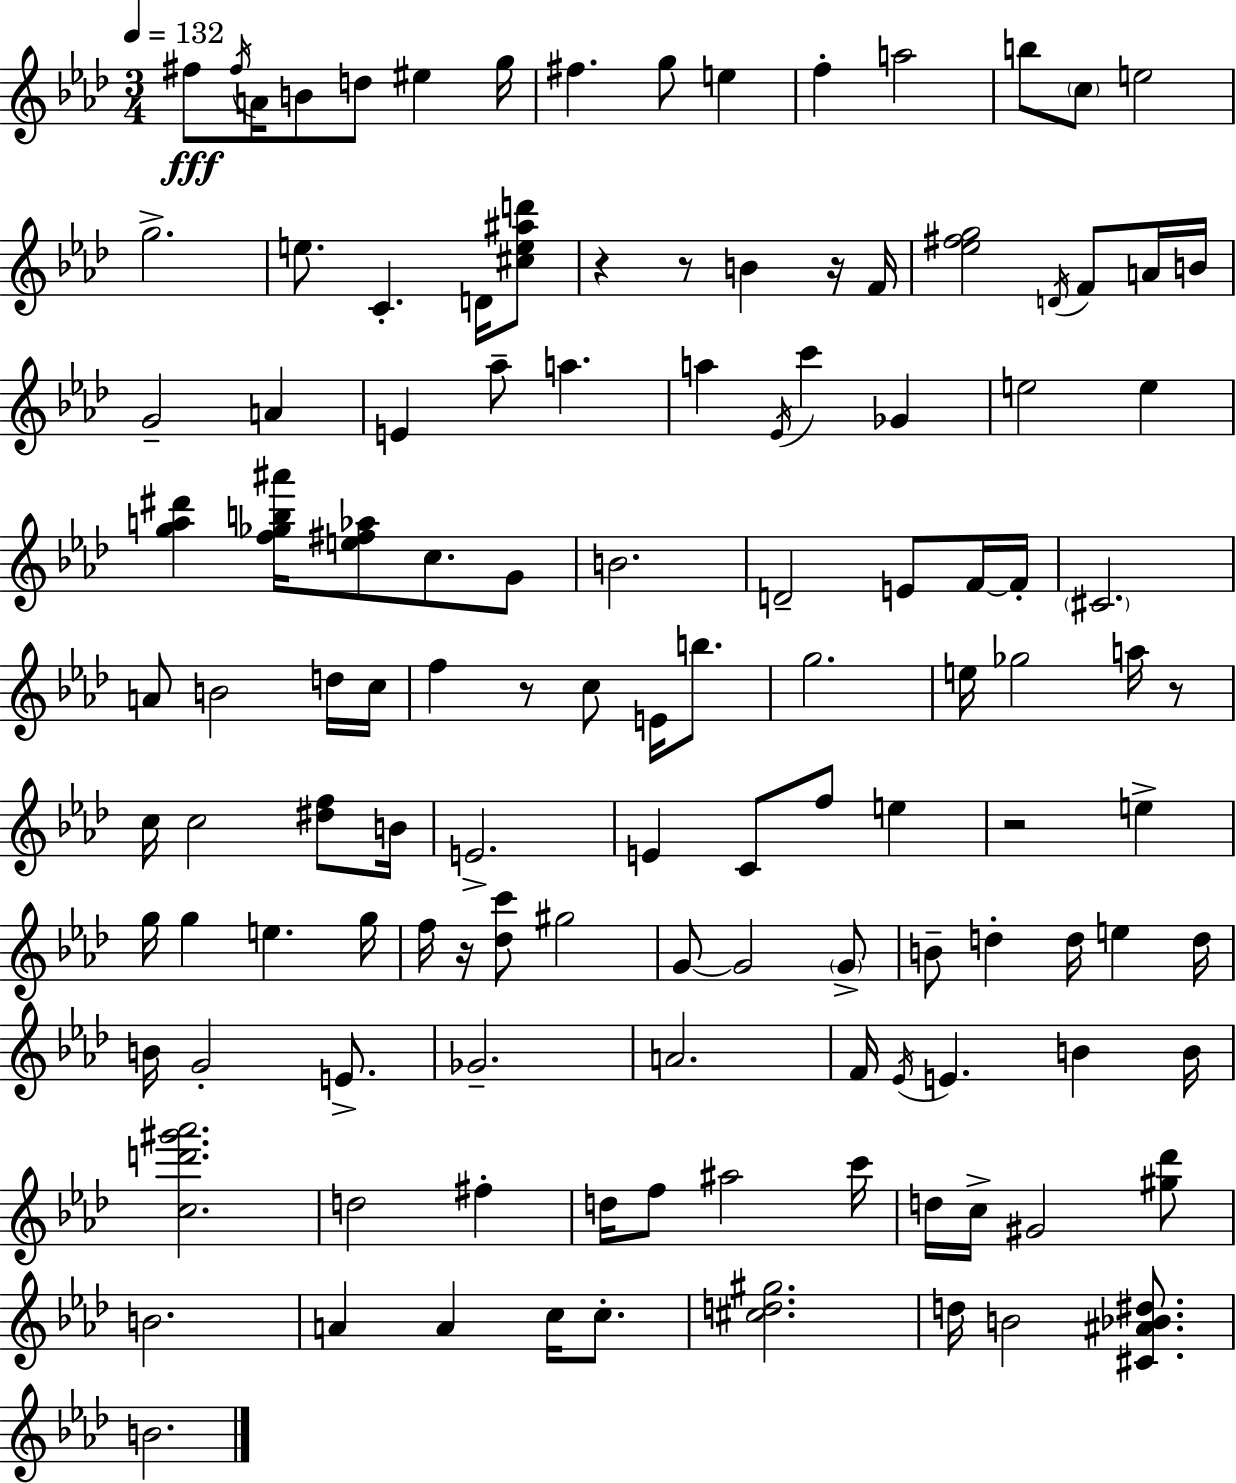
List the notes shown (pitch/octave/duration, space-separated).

F#5/e {F#5/s} A4/s B4/e D5/e E#5/q G5/s F#5/q. G5/e E5/q F5/q A5/h B5/e C5/e E5/h G5/h. E5/e. C4/q. D4/s [C#5,E5,A#5,D6]/e R/q R/e B4/q R/s F4/s [Eb5,F#5,G5]/h {D4/s} F4/e A4/s B4/s G4/h A4/q E4/q Ab5/e A5/q. A5/q {Eb4/s} C6/q Gb4/q E5/h E5/q [G5,A5,D#6]/q [F5,Gb5,B5,A#6]/s [E5,F#5,Ab5]/e C5/e. G4/e B4/h. D4/h E4/e F4/s F4/s C#4/h. A4/e B4/h D5/s C5/s F5/q R/e C5/e E4/s B5/e. G5/h. E5/s Gb5/h A5/s R/e C5/s C5/h [D#5,F5]/e B4/s E4/h. E4/q C4/e F5/e E5/q R/h E5/q G5/s G5/q E5/q. G5/s F5/s R/s [Db5,C6]/e G#5/h G4/e G4/h G4/e B4/e D5/q D5/s E5/q D5/s B4/s G4/h E4/e. Gb4/h. A4/h. F4/s {Eb4/s} E4/q. B4/q B4/s [C5,D6,G#6,Ab6]/h. D5/h F#5/q D5/s F5/e A#5/h C6/s D5/s C5/s G#4/h [G#5,Db6]/e B4/h. A4/q A4/q C5/s C5/e. [C#5,D5,G#5]/h. D5/s B4/h [C#4,A#4,Bb4,D#5]/e. B4/h.